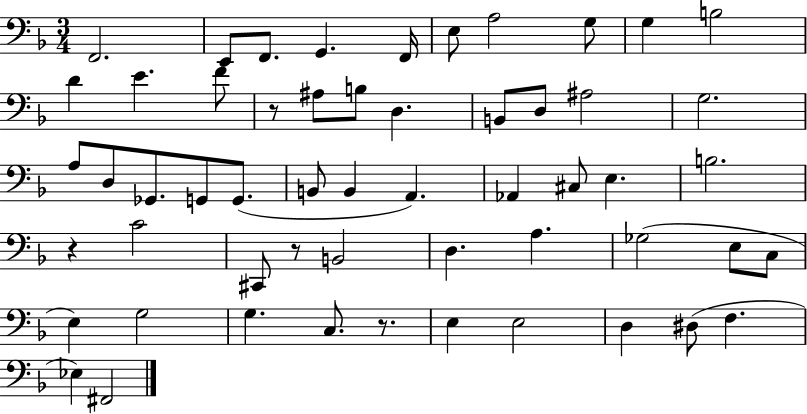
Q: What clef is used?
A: bass